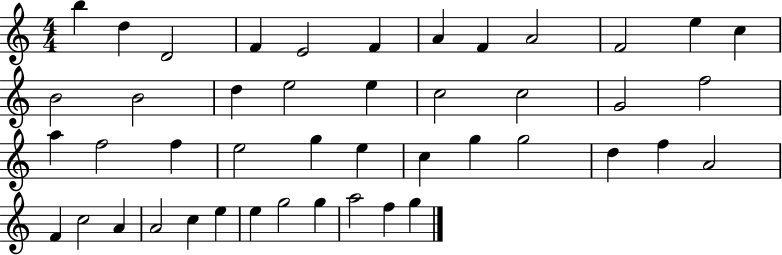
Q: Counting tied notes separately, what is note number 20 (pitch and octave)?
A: G4